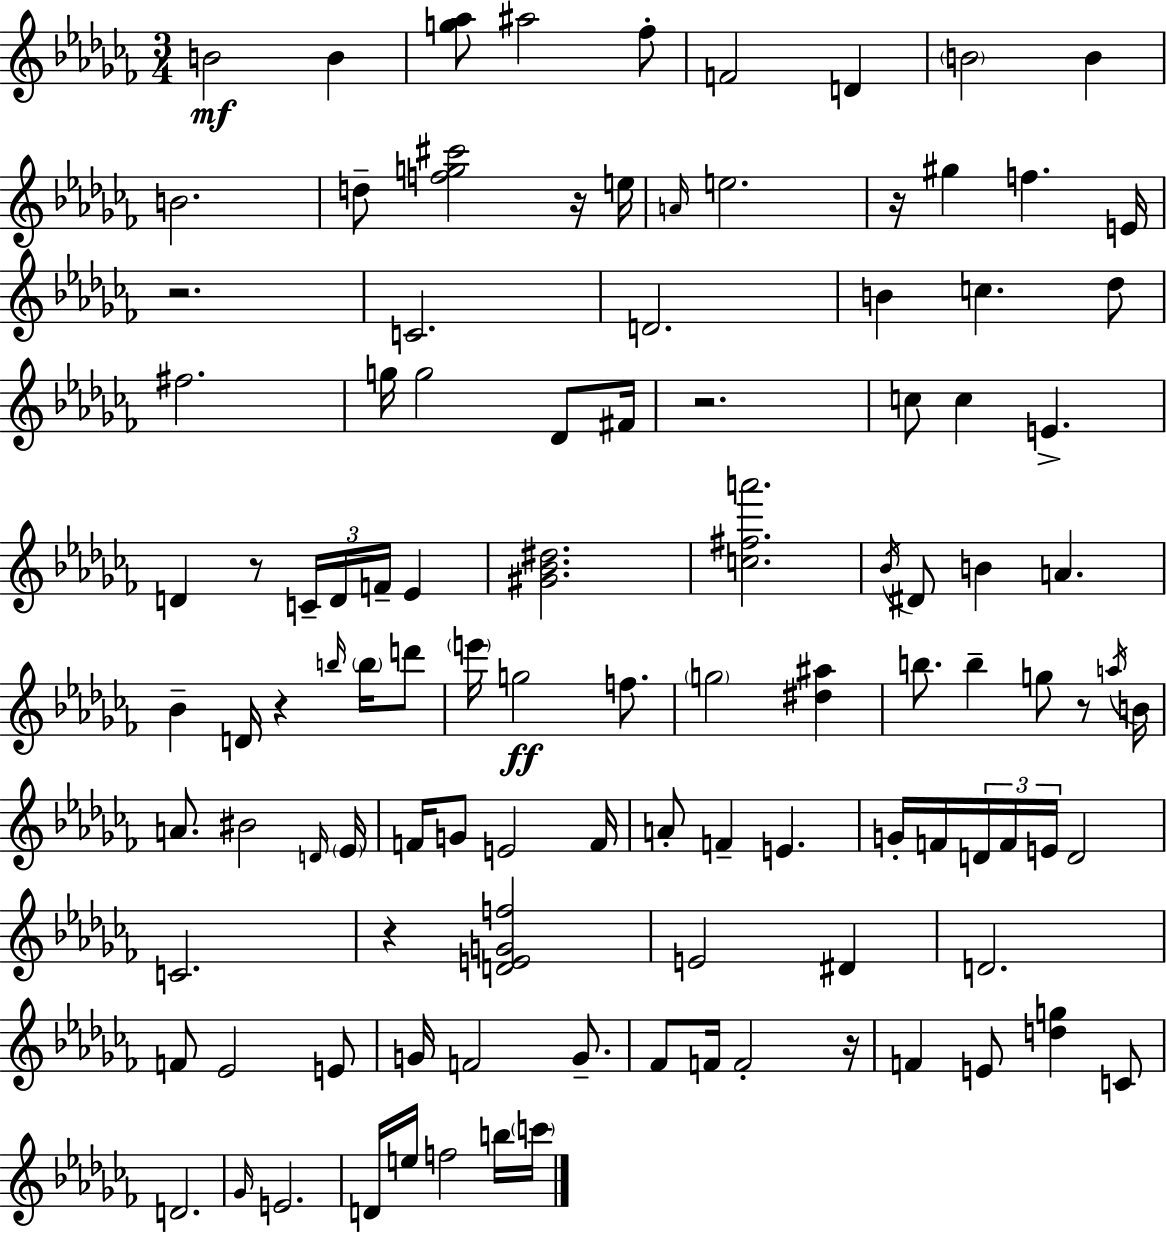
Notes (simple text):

B4/h B4/q [G5,Ab5]/e A#5/h Fb5/e F4/h D4/q B4/h B4/q B4/h. D5/e [F5,G5,C#6]/h R/s E5/s {A4/s} E5/h. R/s G#5/q F5/q. E4/s R/h. C4/h. D4/h. B4/q C5/q. Db5/e F#5/h. G5/s G5/h Db4/e F#4/s R/h. C5/e C5/q E4/q. D4/q R/e 3(C4/s D4/s F4/s) Eb4/q [G#4,Bb4,D#5]/h. [C5,F#5,A6]/h. {Bb4/s} D#4/e B4/q A4/q. Bb4/q D4/s R/q {B5/s} B5/s D6/e E6/s G5/h F5/e. G5/h [D#5,A#5]/q B5/e. B5/q G5/e R/e {A5/s} B4/s A4/e. B#4/h {D4/s} Eb4/s F4/s G4/e E4/h F4/s A4/e F4/q E4/q. G4/s F4/s 3(D4/s F4/s E4/s) D4/h C4/h. R/q [D4,E4,G4,F5]/h E4/h D#4/q D4/h. F4/e Eb4/h E4/e G4/s F4/h G4/e. Fb4/e F4/s F4/h R/s F4/q E4/e [D5,G5]/q C4/e D4/h. {Gb4/s} E4/h. D4/s E5/s F5/h B5/s C6/s